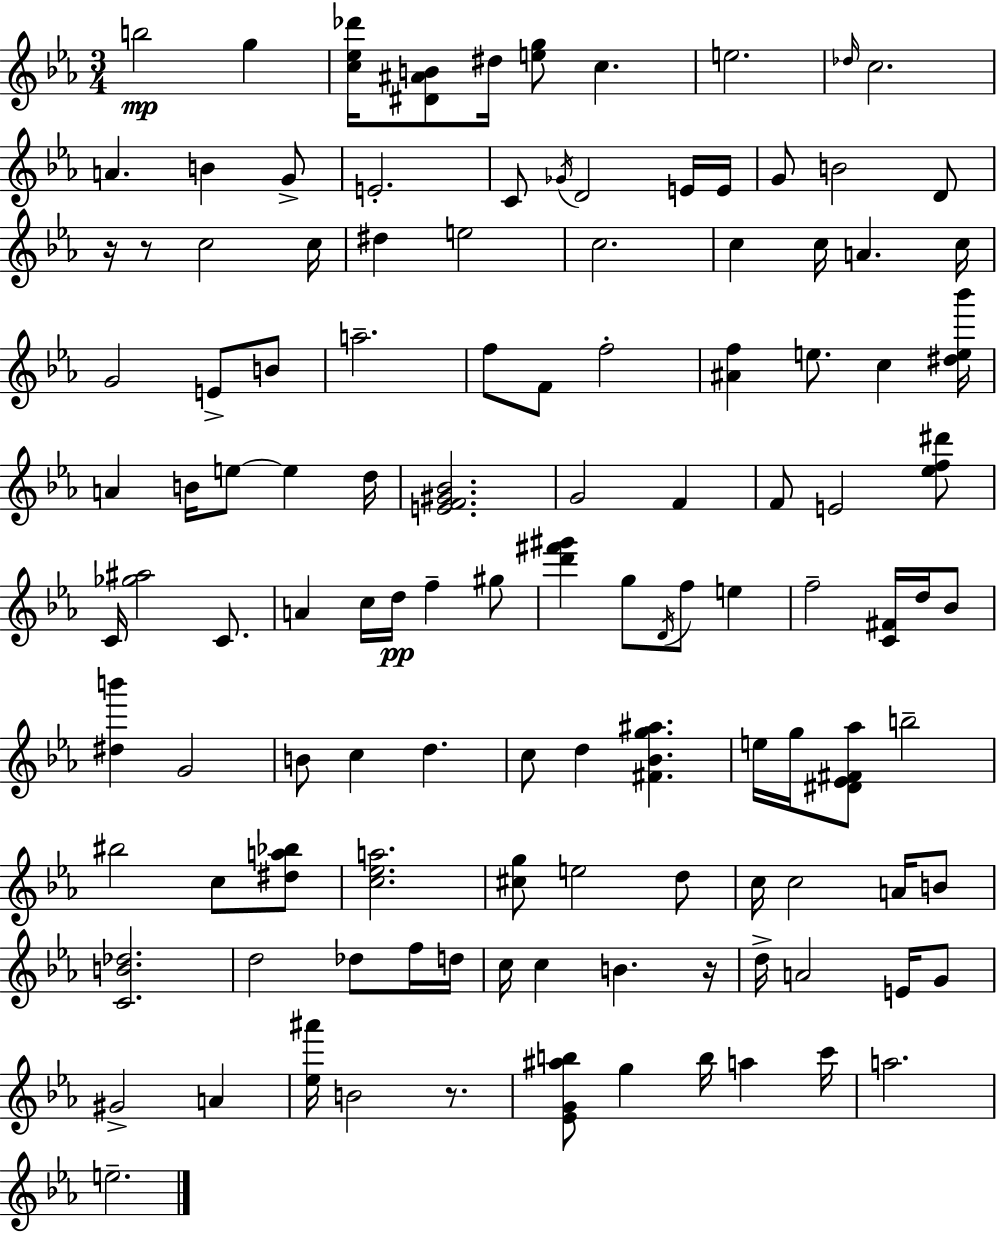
{
  \clef treble
  \numericTimeSignature
  \time 3/4
  \key c \minor
  b''2\mp g''4 | <c'' ees'' des'''>16 <dis' ais' b'>8 dis''16 <e'' g''>8 c''4. | e''2. | \grace { des''16 } c''2. | \break a'4. b'4 g'8-> | e'2.-. | c'8 \acciaccatura { ges'16 } d'2 e'16 e'16 | g'8 b'2 d'8 | \break r16 r8 c''2 c''16 | dis''4 e''2 | c''2. | c''4 c''16 a'4. c''16 | \break g'2 e'8-> b'8 | a''2.-- | f''8 f'8 f''2-. | <ais' f''>4 e''8. c''4 <dis'' e'' bes'''>16 | \break a'4 b'16 e''8~ e''4 d''16 | <e' f' gis' bes'>2. | g'2 f'4 | f'8 e'2 <ees'' f'' dis'''>8 | \break c'16 <ges'' ais''>2 c'8. | a'4 c''16 d''16\pp f''4-- gis''8 | <d''' fis''' gis'''>4 g''8 \acciaccatura { d'16 } f''8 e''4 | f''2-- <c' fis'>16 d''16 bes'8 | \break <dis'' b'''>4 g'2 | b'8 c''4 d''4. | c''8 d''4 <fis' bes' g'' ais''>4. | e''16 g''16 <dis' ees' fis' aes''>8 b''2-- | \break bis''2 c''8 <dis'' a'' bes''>8 | <c'' ees'' a''>2. | <cis'' g''>8 e''2 d''8 | c''16 c''2 a'16 b'8 | \break <c' b' des''>2. | d''2 des''8 f''16 d''16 | c''16 c''4 b'4. r16 | d''16-> a'2 e'16 g'8 | \break gis'2-> a'4 | <ees'' ais'''>16 b'2 r8. | <ees' g' ais'' b''>8 g''4 b''16 a''4 c'''16 | a''2. | \break e''2.-- | \bar "|."
}